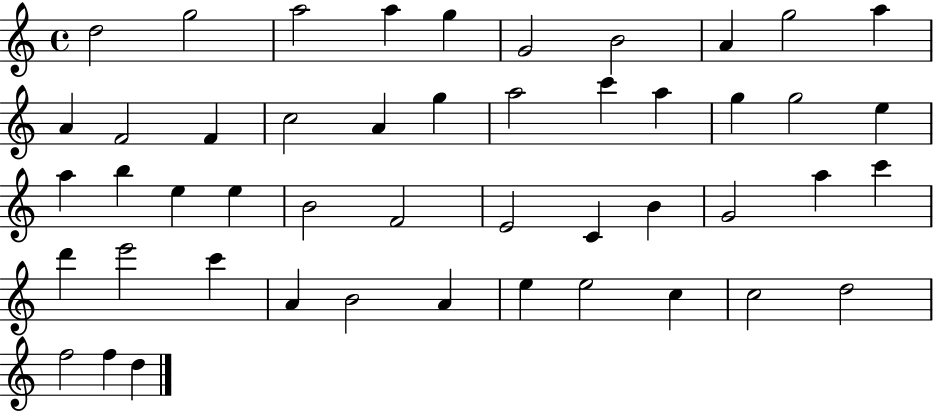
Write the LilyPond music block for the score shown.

{
  \clef treble
  \time 4/4
  \defaultTimeSignature
  \key c \major
  d''2 g''2 | a''2 a''4 g''4 | g'2 b'2 | a'4 g''2 a''4 | \break a'4 f'2 f'4 | c''2 a'4 g''4 | a''2 c'''4 a''4 | g''4 g''2 e''4 | \break a''4 b''4 e''4 e''4 | b'2 f'2 | e'2 c'4 b'4 | g'2 a''4 c'''4 | \break d'''4 e'''2 c'''4 | a'4 b'2 a'4 | e''4 e''2 c''4 | c''2 d''2 | \break f''2 f''4 d''4 | \bar "|."
}